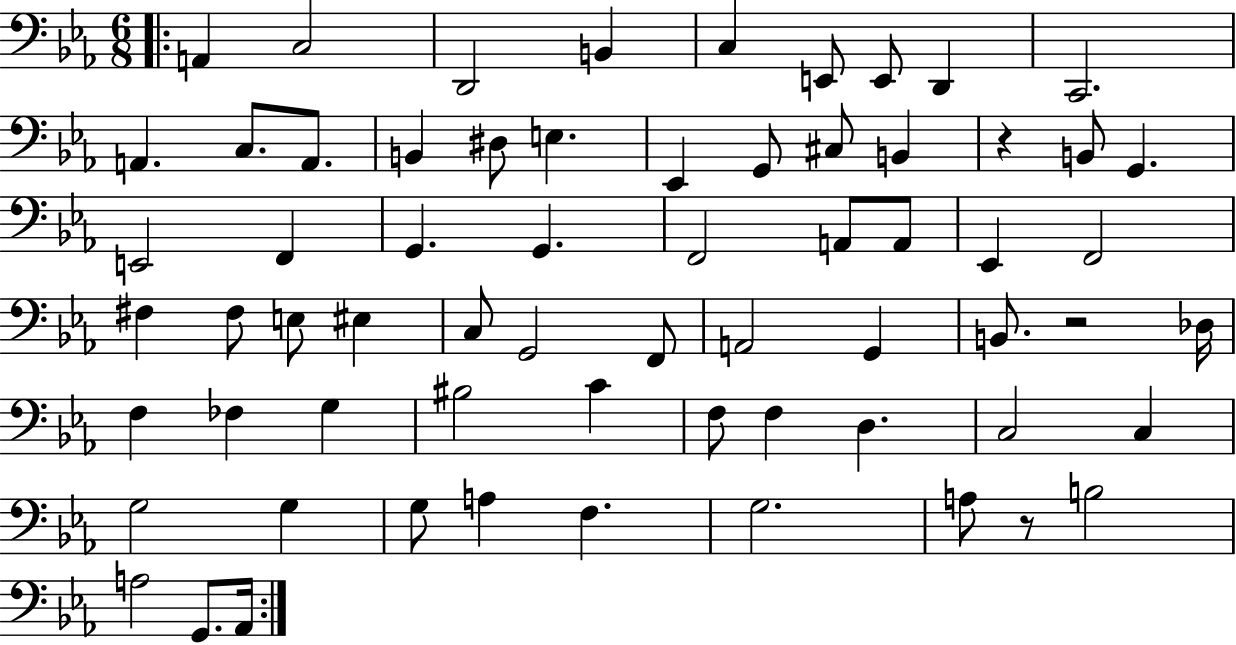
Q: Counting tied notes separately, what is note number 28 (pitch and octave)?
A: A2